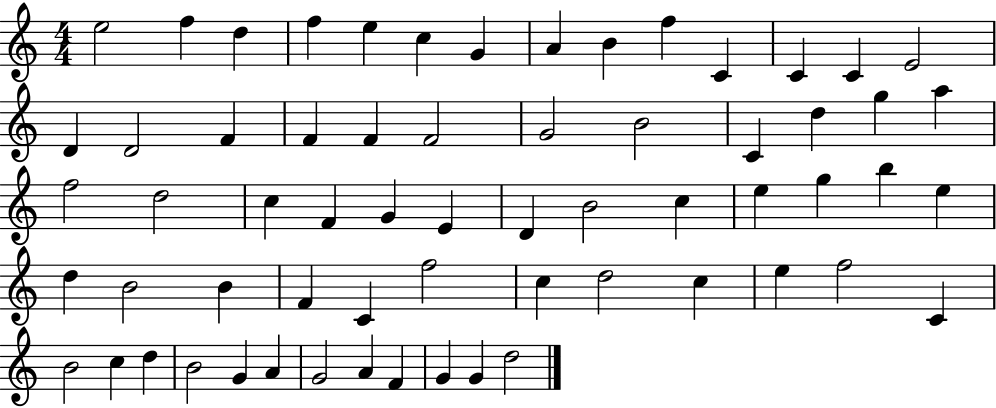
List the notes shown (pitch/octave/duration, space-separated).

E5/h F5/q D5/q F5/q E5/q C5/q G4/q A4/q B4/q F5/q C4/q C4/q C4/q E4/h D4/q D4/h F4/q F4/q F4/q F4/h G4/h B4/h C4/q D5/q G5/q A5/q F5/h D5/h C5/q F4/q G4/q E4/q D4/q B4/h C5/q E5/q G5/q B5/q E5/q D5/q B4/h B4/q F4/q C4/q F5/h C5/q D5/h C5/q E5/q F5/h C4/q B4/h C5/q D5/q B4/h G4/q A4/q G4/h A4/q F4/q G4/q G4/q D5/h